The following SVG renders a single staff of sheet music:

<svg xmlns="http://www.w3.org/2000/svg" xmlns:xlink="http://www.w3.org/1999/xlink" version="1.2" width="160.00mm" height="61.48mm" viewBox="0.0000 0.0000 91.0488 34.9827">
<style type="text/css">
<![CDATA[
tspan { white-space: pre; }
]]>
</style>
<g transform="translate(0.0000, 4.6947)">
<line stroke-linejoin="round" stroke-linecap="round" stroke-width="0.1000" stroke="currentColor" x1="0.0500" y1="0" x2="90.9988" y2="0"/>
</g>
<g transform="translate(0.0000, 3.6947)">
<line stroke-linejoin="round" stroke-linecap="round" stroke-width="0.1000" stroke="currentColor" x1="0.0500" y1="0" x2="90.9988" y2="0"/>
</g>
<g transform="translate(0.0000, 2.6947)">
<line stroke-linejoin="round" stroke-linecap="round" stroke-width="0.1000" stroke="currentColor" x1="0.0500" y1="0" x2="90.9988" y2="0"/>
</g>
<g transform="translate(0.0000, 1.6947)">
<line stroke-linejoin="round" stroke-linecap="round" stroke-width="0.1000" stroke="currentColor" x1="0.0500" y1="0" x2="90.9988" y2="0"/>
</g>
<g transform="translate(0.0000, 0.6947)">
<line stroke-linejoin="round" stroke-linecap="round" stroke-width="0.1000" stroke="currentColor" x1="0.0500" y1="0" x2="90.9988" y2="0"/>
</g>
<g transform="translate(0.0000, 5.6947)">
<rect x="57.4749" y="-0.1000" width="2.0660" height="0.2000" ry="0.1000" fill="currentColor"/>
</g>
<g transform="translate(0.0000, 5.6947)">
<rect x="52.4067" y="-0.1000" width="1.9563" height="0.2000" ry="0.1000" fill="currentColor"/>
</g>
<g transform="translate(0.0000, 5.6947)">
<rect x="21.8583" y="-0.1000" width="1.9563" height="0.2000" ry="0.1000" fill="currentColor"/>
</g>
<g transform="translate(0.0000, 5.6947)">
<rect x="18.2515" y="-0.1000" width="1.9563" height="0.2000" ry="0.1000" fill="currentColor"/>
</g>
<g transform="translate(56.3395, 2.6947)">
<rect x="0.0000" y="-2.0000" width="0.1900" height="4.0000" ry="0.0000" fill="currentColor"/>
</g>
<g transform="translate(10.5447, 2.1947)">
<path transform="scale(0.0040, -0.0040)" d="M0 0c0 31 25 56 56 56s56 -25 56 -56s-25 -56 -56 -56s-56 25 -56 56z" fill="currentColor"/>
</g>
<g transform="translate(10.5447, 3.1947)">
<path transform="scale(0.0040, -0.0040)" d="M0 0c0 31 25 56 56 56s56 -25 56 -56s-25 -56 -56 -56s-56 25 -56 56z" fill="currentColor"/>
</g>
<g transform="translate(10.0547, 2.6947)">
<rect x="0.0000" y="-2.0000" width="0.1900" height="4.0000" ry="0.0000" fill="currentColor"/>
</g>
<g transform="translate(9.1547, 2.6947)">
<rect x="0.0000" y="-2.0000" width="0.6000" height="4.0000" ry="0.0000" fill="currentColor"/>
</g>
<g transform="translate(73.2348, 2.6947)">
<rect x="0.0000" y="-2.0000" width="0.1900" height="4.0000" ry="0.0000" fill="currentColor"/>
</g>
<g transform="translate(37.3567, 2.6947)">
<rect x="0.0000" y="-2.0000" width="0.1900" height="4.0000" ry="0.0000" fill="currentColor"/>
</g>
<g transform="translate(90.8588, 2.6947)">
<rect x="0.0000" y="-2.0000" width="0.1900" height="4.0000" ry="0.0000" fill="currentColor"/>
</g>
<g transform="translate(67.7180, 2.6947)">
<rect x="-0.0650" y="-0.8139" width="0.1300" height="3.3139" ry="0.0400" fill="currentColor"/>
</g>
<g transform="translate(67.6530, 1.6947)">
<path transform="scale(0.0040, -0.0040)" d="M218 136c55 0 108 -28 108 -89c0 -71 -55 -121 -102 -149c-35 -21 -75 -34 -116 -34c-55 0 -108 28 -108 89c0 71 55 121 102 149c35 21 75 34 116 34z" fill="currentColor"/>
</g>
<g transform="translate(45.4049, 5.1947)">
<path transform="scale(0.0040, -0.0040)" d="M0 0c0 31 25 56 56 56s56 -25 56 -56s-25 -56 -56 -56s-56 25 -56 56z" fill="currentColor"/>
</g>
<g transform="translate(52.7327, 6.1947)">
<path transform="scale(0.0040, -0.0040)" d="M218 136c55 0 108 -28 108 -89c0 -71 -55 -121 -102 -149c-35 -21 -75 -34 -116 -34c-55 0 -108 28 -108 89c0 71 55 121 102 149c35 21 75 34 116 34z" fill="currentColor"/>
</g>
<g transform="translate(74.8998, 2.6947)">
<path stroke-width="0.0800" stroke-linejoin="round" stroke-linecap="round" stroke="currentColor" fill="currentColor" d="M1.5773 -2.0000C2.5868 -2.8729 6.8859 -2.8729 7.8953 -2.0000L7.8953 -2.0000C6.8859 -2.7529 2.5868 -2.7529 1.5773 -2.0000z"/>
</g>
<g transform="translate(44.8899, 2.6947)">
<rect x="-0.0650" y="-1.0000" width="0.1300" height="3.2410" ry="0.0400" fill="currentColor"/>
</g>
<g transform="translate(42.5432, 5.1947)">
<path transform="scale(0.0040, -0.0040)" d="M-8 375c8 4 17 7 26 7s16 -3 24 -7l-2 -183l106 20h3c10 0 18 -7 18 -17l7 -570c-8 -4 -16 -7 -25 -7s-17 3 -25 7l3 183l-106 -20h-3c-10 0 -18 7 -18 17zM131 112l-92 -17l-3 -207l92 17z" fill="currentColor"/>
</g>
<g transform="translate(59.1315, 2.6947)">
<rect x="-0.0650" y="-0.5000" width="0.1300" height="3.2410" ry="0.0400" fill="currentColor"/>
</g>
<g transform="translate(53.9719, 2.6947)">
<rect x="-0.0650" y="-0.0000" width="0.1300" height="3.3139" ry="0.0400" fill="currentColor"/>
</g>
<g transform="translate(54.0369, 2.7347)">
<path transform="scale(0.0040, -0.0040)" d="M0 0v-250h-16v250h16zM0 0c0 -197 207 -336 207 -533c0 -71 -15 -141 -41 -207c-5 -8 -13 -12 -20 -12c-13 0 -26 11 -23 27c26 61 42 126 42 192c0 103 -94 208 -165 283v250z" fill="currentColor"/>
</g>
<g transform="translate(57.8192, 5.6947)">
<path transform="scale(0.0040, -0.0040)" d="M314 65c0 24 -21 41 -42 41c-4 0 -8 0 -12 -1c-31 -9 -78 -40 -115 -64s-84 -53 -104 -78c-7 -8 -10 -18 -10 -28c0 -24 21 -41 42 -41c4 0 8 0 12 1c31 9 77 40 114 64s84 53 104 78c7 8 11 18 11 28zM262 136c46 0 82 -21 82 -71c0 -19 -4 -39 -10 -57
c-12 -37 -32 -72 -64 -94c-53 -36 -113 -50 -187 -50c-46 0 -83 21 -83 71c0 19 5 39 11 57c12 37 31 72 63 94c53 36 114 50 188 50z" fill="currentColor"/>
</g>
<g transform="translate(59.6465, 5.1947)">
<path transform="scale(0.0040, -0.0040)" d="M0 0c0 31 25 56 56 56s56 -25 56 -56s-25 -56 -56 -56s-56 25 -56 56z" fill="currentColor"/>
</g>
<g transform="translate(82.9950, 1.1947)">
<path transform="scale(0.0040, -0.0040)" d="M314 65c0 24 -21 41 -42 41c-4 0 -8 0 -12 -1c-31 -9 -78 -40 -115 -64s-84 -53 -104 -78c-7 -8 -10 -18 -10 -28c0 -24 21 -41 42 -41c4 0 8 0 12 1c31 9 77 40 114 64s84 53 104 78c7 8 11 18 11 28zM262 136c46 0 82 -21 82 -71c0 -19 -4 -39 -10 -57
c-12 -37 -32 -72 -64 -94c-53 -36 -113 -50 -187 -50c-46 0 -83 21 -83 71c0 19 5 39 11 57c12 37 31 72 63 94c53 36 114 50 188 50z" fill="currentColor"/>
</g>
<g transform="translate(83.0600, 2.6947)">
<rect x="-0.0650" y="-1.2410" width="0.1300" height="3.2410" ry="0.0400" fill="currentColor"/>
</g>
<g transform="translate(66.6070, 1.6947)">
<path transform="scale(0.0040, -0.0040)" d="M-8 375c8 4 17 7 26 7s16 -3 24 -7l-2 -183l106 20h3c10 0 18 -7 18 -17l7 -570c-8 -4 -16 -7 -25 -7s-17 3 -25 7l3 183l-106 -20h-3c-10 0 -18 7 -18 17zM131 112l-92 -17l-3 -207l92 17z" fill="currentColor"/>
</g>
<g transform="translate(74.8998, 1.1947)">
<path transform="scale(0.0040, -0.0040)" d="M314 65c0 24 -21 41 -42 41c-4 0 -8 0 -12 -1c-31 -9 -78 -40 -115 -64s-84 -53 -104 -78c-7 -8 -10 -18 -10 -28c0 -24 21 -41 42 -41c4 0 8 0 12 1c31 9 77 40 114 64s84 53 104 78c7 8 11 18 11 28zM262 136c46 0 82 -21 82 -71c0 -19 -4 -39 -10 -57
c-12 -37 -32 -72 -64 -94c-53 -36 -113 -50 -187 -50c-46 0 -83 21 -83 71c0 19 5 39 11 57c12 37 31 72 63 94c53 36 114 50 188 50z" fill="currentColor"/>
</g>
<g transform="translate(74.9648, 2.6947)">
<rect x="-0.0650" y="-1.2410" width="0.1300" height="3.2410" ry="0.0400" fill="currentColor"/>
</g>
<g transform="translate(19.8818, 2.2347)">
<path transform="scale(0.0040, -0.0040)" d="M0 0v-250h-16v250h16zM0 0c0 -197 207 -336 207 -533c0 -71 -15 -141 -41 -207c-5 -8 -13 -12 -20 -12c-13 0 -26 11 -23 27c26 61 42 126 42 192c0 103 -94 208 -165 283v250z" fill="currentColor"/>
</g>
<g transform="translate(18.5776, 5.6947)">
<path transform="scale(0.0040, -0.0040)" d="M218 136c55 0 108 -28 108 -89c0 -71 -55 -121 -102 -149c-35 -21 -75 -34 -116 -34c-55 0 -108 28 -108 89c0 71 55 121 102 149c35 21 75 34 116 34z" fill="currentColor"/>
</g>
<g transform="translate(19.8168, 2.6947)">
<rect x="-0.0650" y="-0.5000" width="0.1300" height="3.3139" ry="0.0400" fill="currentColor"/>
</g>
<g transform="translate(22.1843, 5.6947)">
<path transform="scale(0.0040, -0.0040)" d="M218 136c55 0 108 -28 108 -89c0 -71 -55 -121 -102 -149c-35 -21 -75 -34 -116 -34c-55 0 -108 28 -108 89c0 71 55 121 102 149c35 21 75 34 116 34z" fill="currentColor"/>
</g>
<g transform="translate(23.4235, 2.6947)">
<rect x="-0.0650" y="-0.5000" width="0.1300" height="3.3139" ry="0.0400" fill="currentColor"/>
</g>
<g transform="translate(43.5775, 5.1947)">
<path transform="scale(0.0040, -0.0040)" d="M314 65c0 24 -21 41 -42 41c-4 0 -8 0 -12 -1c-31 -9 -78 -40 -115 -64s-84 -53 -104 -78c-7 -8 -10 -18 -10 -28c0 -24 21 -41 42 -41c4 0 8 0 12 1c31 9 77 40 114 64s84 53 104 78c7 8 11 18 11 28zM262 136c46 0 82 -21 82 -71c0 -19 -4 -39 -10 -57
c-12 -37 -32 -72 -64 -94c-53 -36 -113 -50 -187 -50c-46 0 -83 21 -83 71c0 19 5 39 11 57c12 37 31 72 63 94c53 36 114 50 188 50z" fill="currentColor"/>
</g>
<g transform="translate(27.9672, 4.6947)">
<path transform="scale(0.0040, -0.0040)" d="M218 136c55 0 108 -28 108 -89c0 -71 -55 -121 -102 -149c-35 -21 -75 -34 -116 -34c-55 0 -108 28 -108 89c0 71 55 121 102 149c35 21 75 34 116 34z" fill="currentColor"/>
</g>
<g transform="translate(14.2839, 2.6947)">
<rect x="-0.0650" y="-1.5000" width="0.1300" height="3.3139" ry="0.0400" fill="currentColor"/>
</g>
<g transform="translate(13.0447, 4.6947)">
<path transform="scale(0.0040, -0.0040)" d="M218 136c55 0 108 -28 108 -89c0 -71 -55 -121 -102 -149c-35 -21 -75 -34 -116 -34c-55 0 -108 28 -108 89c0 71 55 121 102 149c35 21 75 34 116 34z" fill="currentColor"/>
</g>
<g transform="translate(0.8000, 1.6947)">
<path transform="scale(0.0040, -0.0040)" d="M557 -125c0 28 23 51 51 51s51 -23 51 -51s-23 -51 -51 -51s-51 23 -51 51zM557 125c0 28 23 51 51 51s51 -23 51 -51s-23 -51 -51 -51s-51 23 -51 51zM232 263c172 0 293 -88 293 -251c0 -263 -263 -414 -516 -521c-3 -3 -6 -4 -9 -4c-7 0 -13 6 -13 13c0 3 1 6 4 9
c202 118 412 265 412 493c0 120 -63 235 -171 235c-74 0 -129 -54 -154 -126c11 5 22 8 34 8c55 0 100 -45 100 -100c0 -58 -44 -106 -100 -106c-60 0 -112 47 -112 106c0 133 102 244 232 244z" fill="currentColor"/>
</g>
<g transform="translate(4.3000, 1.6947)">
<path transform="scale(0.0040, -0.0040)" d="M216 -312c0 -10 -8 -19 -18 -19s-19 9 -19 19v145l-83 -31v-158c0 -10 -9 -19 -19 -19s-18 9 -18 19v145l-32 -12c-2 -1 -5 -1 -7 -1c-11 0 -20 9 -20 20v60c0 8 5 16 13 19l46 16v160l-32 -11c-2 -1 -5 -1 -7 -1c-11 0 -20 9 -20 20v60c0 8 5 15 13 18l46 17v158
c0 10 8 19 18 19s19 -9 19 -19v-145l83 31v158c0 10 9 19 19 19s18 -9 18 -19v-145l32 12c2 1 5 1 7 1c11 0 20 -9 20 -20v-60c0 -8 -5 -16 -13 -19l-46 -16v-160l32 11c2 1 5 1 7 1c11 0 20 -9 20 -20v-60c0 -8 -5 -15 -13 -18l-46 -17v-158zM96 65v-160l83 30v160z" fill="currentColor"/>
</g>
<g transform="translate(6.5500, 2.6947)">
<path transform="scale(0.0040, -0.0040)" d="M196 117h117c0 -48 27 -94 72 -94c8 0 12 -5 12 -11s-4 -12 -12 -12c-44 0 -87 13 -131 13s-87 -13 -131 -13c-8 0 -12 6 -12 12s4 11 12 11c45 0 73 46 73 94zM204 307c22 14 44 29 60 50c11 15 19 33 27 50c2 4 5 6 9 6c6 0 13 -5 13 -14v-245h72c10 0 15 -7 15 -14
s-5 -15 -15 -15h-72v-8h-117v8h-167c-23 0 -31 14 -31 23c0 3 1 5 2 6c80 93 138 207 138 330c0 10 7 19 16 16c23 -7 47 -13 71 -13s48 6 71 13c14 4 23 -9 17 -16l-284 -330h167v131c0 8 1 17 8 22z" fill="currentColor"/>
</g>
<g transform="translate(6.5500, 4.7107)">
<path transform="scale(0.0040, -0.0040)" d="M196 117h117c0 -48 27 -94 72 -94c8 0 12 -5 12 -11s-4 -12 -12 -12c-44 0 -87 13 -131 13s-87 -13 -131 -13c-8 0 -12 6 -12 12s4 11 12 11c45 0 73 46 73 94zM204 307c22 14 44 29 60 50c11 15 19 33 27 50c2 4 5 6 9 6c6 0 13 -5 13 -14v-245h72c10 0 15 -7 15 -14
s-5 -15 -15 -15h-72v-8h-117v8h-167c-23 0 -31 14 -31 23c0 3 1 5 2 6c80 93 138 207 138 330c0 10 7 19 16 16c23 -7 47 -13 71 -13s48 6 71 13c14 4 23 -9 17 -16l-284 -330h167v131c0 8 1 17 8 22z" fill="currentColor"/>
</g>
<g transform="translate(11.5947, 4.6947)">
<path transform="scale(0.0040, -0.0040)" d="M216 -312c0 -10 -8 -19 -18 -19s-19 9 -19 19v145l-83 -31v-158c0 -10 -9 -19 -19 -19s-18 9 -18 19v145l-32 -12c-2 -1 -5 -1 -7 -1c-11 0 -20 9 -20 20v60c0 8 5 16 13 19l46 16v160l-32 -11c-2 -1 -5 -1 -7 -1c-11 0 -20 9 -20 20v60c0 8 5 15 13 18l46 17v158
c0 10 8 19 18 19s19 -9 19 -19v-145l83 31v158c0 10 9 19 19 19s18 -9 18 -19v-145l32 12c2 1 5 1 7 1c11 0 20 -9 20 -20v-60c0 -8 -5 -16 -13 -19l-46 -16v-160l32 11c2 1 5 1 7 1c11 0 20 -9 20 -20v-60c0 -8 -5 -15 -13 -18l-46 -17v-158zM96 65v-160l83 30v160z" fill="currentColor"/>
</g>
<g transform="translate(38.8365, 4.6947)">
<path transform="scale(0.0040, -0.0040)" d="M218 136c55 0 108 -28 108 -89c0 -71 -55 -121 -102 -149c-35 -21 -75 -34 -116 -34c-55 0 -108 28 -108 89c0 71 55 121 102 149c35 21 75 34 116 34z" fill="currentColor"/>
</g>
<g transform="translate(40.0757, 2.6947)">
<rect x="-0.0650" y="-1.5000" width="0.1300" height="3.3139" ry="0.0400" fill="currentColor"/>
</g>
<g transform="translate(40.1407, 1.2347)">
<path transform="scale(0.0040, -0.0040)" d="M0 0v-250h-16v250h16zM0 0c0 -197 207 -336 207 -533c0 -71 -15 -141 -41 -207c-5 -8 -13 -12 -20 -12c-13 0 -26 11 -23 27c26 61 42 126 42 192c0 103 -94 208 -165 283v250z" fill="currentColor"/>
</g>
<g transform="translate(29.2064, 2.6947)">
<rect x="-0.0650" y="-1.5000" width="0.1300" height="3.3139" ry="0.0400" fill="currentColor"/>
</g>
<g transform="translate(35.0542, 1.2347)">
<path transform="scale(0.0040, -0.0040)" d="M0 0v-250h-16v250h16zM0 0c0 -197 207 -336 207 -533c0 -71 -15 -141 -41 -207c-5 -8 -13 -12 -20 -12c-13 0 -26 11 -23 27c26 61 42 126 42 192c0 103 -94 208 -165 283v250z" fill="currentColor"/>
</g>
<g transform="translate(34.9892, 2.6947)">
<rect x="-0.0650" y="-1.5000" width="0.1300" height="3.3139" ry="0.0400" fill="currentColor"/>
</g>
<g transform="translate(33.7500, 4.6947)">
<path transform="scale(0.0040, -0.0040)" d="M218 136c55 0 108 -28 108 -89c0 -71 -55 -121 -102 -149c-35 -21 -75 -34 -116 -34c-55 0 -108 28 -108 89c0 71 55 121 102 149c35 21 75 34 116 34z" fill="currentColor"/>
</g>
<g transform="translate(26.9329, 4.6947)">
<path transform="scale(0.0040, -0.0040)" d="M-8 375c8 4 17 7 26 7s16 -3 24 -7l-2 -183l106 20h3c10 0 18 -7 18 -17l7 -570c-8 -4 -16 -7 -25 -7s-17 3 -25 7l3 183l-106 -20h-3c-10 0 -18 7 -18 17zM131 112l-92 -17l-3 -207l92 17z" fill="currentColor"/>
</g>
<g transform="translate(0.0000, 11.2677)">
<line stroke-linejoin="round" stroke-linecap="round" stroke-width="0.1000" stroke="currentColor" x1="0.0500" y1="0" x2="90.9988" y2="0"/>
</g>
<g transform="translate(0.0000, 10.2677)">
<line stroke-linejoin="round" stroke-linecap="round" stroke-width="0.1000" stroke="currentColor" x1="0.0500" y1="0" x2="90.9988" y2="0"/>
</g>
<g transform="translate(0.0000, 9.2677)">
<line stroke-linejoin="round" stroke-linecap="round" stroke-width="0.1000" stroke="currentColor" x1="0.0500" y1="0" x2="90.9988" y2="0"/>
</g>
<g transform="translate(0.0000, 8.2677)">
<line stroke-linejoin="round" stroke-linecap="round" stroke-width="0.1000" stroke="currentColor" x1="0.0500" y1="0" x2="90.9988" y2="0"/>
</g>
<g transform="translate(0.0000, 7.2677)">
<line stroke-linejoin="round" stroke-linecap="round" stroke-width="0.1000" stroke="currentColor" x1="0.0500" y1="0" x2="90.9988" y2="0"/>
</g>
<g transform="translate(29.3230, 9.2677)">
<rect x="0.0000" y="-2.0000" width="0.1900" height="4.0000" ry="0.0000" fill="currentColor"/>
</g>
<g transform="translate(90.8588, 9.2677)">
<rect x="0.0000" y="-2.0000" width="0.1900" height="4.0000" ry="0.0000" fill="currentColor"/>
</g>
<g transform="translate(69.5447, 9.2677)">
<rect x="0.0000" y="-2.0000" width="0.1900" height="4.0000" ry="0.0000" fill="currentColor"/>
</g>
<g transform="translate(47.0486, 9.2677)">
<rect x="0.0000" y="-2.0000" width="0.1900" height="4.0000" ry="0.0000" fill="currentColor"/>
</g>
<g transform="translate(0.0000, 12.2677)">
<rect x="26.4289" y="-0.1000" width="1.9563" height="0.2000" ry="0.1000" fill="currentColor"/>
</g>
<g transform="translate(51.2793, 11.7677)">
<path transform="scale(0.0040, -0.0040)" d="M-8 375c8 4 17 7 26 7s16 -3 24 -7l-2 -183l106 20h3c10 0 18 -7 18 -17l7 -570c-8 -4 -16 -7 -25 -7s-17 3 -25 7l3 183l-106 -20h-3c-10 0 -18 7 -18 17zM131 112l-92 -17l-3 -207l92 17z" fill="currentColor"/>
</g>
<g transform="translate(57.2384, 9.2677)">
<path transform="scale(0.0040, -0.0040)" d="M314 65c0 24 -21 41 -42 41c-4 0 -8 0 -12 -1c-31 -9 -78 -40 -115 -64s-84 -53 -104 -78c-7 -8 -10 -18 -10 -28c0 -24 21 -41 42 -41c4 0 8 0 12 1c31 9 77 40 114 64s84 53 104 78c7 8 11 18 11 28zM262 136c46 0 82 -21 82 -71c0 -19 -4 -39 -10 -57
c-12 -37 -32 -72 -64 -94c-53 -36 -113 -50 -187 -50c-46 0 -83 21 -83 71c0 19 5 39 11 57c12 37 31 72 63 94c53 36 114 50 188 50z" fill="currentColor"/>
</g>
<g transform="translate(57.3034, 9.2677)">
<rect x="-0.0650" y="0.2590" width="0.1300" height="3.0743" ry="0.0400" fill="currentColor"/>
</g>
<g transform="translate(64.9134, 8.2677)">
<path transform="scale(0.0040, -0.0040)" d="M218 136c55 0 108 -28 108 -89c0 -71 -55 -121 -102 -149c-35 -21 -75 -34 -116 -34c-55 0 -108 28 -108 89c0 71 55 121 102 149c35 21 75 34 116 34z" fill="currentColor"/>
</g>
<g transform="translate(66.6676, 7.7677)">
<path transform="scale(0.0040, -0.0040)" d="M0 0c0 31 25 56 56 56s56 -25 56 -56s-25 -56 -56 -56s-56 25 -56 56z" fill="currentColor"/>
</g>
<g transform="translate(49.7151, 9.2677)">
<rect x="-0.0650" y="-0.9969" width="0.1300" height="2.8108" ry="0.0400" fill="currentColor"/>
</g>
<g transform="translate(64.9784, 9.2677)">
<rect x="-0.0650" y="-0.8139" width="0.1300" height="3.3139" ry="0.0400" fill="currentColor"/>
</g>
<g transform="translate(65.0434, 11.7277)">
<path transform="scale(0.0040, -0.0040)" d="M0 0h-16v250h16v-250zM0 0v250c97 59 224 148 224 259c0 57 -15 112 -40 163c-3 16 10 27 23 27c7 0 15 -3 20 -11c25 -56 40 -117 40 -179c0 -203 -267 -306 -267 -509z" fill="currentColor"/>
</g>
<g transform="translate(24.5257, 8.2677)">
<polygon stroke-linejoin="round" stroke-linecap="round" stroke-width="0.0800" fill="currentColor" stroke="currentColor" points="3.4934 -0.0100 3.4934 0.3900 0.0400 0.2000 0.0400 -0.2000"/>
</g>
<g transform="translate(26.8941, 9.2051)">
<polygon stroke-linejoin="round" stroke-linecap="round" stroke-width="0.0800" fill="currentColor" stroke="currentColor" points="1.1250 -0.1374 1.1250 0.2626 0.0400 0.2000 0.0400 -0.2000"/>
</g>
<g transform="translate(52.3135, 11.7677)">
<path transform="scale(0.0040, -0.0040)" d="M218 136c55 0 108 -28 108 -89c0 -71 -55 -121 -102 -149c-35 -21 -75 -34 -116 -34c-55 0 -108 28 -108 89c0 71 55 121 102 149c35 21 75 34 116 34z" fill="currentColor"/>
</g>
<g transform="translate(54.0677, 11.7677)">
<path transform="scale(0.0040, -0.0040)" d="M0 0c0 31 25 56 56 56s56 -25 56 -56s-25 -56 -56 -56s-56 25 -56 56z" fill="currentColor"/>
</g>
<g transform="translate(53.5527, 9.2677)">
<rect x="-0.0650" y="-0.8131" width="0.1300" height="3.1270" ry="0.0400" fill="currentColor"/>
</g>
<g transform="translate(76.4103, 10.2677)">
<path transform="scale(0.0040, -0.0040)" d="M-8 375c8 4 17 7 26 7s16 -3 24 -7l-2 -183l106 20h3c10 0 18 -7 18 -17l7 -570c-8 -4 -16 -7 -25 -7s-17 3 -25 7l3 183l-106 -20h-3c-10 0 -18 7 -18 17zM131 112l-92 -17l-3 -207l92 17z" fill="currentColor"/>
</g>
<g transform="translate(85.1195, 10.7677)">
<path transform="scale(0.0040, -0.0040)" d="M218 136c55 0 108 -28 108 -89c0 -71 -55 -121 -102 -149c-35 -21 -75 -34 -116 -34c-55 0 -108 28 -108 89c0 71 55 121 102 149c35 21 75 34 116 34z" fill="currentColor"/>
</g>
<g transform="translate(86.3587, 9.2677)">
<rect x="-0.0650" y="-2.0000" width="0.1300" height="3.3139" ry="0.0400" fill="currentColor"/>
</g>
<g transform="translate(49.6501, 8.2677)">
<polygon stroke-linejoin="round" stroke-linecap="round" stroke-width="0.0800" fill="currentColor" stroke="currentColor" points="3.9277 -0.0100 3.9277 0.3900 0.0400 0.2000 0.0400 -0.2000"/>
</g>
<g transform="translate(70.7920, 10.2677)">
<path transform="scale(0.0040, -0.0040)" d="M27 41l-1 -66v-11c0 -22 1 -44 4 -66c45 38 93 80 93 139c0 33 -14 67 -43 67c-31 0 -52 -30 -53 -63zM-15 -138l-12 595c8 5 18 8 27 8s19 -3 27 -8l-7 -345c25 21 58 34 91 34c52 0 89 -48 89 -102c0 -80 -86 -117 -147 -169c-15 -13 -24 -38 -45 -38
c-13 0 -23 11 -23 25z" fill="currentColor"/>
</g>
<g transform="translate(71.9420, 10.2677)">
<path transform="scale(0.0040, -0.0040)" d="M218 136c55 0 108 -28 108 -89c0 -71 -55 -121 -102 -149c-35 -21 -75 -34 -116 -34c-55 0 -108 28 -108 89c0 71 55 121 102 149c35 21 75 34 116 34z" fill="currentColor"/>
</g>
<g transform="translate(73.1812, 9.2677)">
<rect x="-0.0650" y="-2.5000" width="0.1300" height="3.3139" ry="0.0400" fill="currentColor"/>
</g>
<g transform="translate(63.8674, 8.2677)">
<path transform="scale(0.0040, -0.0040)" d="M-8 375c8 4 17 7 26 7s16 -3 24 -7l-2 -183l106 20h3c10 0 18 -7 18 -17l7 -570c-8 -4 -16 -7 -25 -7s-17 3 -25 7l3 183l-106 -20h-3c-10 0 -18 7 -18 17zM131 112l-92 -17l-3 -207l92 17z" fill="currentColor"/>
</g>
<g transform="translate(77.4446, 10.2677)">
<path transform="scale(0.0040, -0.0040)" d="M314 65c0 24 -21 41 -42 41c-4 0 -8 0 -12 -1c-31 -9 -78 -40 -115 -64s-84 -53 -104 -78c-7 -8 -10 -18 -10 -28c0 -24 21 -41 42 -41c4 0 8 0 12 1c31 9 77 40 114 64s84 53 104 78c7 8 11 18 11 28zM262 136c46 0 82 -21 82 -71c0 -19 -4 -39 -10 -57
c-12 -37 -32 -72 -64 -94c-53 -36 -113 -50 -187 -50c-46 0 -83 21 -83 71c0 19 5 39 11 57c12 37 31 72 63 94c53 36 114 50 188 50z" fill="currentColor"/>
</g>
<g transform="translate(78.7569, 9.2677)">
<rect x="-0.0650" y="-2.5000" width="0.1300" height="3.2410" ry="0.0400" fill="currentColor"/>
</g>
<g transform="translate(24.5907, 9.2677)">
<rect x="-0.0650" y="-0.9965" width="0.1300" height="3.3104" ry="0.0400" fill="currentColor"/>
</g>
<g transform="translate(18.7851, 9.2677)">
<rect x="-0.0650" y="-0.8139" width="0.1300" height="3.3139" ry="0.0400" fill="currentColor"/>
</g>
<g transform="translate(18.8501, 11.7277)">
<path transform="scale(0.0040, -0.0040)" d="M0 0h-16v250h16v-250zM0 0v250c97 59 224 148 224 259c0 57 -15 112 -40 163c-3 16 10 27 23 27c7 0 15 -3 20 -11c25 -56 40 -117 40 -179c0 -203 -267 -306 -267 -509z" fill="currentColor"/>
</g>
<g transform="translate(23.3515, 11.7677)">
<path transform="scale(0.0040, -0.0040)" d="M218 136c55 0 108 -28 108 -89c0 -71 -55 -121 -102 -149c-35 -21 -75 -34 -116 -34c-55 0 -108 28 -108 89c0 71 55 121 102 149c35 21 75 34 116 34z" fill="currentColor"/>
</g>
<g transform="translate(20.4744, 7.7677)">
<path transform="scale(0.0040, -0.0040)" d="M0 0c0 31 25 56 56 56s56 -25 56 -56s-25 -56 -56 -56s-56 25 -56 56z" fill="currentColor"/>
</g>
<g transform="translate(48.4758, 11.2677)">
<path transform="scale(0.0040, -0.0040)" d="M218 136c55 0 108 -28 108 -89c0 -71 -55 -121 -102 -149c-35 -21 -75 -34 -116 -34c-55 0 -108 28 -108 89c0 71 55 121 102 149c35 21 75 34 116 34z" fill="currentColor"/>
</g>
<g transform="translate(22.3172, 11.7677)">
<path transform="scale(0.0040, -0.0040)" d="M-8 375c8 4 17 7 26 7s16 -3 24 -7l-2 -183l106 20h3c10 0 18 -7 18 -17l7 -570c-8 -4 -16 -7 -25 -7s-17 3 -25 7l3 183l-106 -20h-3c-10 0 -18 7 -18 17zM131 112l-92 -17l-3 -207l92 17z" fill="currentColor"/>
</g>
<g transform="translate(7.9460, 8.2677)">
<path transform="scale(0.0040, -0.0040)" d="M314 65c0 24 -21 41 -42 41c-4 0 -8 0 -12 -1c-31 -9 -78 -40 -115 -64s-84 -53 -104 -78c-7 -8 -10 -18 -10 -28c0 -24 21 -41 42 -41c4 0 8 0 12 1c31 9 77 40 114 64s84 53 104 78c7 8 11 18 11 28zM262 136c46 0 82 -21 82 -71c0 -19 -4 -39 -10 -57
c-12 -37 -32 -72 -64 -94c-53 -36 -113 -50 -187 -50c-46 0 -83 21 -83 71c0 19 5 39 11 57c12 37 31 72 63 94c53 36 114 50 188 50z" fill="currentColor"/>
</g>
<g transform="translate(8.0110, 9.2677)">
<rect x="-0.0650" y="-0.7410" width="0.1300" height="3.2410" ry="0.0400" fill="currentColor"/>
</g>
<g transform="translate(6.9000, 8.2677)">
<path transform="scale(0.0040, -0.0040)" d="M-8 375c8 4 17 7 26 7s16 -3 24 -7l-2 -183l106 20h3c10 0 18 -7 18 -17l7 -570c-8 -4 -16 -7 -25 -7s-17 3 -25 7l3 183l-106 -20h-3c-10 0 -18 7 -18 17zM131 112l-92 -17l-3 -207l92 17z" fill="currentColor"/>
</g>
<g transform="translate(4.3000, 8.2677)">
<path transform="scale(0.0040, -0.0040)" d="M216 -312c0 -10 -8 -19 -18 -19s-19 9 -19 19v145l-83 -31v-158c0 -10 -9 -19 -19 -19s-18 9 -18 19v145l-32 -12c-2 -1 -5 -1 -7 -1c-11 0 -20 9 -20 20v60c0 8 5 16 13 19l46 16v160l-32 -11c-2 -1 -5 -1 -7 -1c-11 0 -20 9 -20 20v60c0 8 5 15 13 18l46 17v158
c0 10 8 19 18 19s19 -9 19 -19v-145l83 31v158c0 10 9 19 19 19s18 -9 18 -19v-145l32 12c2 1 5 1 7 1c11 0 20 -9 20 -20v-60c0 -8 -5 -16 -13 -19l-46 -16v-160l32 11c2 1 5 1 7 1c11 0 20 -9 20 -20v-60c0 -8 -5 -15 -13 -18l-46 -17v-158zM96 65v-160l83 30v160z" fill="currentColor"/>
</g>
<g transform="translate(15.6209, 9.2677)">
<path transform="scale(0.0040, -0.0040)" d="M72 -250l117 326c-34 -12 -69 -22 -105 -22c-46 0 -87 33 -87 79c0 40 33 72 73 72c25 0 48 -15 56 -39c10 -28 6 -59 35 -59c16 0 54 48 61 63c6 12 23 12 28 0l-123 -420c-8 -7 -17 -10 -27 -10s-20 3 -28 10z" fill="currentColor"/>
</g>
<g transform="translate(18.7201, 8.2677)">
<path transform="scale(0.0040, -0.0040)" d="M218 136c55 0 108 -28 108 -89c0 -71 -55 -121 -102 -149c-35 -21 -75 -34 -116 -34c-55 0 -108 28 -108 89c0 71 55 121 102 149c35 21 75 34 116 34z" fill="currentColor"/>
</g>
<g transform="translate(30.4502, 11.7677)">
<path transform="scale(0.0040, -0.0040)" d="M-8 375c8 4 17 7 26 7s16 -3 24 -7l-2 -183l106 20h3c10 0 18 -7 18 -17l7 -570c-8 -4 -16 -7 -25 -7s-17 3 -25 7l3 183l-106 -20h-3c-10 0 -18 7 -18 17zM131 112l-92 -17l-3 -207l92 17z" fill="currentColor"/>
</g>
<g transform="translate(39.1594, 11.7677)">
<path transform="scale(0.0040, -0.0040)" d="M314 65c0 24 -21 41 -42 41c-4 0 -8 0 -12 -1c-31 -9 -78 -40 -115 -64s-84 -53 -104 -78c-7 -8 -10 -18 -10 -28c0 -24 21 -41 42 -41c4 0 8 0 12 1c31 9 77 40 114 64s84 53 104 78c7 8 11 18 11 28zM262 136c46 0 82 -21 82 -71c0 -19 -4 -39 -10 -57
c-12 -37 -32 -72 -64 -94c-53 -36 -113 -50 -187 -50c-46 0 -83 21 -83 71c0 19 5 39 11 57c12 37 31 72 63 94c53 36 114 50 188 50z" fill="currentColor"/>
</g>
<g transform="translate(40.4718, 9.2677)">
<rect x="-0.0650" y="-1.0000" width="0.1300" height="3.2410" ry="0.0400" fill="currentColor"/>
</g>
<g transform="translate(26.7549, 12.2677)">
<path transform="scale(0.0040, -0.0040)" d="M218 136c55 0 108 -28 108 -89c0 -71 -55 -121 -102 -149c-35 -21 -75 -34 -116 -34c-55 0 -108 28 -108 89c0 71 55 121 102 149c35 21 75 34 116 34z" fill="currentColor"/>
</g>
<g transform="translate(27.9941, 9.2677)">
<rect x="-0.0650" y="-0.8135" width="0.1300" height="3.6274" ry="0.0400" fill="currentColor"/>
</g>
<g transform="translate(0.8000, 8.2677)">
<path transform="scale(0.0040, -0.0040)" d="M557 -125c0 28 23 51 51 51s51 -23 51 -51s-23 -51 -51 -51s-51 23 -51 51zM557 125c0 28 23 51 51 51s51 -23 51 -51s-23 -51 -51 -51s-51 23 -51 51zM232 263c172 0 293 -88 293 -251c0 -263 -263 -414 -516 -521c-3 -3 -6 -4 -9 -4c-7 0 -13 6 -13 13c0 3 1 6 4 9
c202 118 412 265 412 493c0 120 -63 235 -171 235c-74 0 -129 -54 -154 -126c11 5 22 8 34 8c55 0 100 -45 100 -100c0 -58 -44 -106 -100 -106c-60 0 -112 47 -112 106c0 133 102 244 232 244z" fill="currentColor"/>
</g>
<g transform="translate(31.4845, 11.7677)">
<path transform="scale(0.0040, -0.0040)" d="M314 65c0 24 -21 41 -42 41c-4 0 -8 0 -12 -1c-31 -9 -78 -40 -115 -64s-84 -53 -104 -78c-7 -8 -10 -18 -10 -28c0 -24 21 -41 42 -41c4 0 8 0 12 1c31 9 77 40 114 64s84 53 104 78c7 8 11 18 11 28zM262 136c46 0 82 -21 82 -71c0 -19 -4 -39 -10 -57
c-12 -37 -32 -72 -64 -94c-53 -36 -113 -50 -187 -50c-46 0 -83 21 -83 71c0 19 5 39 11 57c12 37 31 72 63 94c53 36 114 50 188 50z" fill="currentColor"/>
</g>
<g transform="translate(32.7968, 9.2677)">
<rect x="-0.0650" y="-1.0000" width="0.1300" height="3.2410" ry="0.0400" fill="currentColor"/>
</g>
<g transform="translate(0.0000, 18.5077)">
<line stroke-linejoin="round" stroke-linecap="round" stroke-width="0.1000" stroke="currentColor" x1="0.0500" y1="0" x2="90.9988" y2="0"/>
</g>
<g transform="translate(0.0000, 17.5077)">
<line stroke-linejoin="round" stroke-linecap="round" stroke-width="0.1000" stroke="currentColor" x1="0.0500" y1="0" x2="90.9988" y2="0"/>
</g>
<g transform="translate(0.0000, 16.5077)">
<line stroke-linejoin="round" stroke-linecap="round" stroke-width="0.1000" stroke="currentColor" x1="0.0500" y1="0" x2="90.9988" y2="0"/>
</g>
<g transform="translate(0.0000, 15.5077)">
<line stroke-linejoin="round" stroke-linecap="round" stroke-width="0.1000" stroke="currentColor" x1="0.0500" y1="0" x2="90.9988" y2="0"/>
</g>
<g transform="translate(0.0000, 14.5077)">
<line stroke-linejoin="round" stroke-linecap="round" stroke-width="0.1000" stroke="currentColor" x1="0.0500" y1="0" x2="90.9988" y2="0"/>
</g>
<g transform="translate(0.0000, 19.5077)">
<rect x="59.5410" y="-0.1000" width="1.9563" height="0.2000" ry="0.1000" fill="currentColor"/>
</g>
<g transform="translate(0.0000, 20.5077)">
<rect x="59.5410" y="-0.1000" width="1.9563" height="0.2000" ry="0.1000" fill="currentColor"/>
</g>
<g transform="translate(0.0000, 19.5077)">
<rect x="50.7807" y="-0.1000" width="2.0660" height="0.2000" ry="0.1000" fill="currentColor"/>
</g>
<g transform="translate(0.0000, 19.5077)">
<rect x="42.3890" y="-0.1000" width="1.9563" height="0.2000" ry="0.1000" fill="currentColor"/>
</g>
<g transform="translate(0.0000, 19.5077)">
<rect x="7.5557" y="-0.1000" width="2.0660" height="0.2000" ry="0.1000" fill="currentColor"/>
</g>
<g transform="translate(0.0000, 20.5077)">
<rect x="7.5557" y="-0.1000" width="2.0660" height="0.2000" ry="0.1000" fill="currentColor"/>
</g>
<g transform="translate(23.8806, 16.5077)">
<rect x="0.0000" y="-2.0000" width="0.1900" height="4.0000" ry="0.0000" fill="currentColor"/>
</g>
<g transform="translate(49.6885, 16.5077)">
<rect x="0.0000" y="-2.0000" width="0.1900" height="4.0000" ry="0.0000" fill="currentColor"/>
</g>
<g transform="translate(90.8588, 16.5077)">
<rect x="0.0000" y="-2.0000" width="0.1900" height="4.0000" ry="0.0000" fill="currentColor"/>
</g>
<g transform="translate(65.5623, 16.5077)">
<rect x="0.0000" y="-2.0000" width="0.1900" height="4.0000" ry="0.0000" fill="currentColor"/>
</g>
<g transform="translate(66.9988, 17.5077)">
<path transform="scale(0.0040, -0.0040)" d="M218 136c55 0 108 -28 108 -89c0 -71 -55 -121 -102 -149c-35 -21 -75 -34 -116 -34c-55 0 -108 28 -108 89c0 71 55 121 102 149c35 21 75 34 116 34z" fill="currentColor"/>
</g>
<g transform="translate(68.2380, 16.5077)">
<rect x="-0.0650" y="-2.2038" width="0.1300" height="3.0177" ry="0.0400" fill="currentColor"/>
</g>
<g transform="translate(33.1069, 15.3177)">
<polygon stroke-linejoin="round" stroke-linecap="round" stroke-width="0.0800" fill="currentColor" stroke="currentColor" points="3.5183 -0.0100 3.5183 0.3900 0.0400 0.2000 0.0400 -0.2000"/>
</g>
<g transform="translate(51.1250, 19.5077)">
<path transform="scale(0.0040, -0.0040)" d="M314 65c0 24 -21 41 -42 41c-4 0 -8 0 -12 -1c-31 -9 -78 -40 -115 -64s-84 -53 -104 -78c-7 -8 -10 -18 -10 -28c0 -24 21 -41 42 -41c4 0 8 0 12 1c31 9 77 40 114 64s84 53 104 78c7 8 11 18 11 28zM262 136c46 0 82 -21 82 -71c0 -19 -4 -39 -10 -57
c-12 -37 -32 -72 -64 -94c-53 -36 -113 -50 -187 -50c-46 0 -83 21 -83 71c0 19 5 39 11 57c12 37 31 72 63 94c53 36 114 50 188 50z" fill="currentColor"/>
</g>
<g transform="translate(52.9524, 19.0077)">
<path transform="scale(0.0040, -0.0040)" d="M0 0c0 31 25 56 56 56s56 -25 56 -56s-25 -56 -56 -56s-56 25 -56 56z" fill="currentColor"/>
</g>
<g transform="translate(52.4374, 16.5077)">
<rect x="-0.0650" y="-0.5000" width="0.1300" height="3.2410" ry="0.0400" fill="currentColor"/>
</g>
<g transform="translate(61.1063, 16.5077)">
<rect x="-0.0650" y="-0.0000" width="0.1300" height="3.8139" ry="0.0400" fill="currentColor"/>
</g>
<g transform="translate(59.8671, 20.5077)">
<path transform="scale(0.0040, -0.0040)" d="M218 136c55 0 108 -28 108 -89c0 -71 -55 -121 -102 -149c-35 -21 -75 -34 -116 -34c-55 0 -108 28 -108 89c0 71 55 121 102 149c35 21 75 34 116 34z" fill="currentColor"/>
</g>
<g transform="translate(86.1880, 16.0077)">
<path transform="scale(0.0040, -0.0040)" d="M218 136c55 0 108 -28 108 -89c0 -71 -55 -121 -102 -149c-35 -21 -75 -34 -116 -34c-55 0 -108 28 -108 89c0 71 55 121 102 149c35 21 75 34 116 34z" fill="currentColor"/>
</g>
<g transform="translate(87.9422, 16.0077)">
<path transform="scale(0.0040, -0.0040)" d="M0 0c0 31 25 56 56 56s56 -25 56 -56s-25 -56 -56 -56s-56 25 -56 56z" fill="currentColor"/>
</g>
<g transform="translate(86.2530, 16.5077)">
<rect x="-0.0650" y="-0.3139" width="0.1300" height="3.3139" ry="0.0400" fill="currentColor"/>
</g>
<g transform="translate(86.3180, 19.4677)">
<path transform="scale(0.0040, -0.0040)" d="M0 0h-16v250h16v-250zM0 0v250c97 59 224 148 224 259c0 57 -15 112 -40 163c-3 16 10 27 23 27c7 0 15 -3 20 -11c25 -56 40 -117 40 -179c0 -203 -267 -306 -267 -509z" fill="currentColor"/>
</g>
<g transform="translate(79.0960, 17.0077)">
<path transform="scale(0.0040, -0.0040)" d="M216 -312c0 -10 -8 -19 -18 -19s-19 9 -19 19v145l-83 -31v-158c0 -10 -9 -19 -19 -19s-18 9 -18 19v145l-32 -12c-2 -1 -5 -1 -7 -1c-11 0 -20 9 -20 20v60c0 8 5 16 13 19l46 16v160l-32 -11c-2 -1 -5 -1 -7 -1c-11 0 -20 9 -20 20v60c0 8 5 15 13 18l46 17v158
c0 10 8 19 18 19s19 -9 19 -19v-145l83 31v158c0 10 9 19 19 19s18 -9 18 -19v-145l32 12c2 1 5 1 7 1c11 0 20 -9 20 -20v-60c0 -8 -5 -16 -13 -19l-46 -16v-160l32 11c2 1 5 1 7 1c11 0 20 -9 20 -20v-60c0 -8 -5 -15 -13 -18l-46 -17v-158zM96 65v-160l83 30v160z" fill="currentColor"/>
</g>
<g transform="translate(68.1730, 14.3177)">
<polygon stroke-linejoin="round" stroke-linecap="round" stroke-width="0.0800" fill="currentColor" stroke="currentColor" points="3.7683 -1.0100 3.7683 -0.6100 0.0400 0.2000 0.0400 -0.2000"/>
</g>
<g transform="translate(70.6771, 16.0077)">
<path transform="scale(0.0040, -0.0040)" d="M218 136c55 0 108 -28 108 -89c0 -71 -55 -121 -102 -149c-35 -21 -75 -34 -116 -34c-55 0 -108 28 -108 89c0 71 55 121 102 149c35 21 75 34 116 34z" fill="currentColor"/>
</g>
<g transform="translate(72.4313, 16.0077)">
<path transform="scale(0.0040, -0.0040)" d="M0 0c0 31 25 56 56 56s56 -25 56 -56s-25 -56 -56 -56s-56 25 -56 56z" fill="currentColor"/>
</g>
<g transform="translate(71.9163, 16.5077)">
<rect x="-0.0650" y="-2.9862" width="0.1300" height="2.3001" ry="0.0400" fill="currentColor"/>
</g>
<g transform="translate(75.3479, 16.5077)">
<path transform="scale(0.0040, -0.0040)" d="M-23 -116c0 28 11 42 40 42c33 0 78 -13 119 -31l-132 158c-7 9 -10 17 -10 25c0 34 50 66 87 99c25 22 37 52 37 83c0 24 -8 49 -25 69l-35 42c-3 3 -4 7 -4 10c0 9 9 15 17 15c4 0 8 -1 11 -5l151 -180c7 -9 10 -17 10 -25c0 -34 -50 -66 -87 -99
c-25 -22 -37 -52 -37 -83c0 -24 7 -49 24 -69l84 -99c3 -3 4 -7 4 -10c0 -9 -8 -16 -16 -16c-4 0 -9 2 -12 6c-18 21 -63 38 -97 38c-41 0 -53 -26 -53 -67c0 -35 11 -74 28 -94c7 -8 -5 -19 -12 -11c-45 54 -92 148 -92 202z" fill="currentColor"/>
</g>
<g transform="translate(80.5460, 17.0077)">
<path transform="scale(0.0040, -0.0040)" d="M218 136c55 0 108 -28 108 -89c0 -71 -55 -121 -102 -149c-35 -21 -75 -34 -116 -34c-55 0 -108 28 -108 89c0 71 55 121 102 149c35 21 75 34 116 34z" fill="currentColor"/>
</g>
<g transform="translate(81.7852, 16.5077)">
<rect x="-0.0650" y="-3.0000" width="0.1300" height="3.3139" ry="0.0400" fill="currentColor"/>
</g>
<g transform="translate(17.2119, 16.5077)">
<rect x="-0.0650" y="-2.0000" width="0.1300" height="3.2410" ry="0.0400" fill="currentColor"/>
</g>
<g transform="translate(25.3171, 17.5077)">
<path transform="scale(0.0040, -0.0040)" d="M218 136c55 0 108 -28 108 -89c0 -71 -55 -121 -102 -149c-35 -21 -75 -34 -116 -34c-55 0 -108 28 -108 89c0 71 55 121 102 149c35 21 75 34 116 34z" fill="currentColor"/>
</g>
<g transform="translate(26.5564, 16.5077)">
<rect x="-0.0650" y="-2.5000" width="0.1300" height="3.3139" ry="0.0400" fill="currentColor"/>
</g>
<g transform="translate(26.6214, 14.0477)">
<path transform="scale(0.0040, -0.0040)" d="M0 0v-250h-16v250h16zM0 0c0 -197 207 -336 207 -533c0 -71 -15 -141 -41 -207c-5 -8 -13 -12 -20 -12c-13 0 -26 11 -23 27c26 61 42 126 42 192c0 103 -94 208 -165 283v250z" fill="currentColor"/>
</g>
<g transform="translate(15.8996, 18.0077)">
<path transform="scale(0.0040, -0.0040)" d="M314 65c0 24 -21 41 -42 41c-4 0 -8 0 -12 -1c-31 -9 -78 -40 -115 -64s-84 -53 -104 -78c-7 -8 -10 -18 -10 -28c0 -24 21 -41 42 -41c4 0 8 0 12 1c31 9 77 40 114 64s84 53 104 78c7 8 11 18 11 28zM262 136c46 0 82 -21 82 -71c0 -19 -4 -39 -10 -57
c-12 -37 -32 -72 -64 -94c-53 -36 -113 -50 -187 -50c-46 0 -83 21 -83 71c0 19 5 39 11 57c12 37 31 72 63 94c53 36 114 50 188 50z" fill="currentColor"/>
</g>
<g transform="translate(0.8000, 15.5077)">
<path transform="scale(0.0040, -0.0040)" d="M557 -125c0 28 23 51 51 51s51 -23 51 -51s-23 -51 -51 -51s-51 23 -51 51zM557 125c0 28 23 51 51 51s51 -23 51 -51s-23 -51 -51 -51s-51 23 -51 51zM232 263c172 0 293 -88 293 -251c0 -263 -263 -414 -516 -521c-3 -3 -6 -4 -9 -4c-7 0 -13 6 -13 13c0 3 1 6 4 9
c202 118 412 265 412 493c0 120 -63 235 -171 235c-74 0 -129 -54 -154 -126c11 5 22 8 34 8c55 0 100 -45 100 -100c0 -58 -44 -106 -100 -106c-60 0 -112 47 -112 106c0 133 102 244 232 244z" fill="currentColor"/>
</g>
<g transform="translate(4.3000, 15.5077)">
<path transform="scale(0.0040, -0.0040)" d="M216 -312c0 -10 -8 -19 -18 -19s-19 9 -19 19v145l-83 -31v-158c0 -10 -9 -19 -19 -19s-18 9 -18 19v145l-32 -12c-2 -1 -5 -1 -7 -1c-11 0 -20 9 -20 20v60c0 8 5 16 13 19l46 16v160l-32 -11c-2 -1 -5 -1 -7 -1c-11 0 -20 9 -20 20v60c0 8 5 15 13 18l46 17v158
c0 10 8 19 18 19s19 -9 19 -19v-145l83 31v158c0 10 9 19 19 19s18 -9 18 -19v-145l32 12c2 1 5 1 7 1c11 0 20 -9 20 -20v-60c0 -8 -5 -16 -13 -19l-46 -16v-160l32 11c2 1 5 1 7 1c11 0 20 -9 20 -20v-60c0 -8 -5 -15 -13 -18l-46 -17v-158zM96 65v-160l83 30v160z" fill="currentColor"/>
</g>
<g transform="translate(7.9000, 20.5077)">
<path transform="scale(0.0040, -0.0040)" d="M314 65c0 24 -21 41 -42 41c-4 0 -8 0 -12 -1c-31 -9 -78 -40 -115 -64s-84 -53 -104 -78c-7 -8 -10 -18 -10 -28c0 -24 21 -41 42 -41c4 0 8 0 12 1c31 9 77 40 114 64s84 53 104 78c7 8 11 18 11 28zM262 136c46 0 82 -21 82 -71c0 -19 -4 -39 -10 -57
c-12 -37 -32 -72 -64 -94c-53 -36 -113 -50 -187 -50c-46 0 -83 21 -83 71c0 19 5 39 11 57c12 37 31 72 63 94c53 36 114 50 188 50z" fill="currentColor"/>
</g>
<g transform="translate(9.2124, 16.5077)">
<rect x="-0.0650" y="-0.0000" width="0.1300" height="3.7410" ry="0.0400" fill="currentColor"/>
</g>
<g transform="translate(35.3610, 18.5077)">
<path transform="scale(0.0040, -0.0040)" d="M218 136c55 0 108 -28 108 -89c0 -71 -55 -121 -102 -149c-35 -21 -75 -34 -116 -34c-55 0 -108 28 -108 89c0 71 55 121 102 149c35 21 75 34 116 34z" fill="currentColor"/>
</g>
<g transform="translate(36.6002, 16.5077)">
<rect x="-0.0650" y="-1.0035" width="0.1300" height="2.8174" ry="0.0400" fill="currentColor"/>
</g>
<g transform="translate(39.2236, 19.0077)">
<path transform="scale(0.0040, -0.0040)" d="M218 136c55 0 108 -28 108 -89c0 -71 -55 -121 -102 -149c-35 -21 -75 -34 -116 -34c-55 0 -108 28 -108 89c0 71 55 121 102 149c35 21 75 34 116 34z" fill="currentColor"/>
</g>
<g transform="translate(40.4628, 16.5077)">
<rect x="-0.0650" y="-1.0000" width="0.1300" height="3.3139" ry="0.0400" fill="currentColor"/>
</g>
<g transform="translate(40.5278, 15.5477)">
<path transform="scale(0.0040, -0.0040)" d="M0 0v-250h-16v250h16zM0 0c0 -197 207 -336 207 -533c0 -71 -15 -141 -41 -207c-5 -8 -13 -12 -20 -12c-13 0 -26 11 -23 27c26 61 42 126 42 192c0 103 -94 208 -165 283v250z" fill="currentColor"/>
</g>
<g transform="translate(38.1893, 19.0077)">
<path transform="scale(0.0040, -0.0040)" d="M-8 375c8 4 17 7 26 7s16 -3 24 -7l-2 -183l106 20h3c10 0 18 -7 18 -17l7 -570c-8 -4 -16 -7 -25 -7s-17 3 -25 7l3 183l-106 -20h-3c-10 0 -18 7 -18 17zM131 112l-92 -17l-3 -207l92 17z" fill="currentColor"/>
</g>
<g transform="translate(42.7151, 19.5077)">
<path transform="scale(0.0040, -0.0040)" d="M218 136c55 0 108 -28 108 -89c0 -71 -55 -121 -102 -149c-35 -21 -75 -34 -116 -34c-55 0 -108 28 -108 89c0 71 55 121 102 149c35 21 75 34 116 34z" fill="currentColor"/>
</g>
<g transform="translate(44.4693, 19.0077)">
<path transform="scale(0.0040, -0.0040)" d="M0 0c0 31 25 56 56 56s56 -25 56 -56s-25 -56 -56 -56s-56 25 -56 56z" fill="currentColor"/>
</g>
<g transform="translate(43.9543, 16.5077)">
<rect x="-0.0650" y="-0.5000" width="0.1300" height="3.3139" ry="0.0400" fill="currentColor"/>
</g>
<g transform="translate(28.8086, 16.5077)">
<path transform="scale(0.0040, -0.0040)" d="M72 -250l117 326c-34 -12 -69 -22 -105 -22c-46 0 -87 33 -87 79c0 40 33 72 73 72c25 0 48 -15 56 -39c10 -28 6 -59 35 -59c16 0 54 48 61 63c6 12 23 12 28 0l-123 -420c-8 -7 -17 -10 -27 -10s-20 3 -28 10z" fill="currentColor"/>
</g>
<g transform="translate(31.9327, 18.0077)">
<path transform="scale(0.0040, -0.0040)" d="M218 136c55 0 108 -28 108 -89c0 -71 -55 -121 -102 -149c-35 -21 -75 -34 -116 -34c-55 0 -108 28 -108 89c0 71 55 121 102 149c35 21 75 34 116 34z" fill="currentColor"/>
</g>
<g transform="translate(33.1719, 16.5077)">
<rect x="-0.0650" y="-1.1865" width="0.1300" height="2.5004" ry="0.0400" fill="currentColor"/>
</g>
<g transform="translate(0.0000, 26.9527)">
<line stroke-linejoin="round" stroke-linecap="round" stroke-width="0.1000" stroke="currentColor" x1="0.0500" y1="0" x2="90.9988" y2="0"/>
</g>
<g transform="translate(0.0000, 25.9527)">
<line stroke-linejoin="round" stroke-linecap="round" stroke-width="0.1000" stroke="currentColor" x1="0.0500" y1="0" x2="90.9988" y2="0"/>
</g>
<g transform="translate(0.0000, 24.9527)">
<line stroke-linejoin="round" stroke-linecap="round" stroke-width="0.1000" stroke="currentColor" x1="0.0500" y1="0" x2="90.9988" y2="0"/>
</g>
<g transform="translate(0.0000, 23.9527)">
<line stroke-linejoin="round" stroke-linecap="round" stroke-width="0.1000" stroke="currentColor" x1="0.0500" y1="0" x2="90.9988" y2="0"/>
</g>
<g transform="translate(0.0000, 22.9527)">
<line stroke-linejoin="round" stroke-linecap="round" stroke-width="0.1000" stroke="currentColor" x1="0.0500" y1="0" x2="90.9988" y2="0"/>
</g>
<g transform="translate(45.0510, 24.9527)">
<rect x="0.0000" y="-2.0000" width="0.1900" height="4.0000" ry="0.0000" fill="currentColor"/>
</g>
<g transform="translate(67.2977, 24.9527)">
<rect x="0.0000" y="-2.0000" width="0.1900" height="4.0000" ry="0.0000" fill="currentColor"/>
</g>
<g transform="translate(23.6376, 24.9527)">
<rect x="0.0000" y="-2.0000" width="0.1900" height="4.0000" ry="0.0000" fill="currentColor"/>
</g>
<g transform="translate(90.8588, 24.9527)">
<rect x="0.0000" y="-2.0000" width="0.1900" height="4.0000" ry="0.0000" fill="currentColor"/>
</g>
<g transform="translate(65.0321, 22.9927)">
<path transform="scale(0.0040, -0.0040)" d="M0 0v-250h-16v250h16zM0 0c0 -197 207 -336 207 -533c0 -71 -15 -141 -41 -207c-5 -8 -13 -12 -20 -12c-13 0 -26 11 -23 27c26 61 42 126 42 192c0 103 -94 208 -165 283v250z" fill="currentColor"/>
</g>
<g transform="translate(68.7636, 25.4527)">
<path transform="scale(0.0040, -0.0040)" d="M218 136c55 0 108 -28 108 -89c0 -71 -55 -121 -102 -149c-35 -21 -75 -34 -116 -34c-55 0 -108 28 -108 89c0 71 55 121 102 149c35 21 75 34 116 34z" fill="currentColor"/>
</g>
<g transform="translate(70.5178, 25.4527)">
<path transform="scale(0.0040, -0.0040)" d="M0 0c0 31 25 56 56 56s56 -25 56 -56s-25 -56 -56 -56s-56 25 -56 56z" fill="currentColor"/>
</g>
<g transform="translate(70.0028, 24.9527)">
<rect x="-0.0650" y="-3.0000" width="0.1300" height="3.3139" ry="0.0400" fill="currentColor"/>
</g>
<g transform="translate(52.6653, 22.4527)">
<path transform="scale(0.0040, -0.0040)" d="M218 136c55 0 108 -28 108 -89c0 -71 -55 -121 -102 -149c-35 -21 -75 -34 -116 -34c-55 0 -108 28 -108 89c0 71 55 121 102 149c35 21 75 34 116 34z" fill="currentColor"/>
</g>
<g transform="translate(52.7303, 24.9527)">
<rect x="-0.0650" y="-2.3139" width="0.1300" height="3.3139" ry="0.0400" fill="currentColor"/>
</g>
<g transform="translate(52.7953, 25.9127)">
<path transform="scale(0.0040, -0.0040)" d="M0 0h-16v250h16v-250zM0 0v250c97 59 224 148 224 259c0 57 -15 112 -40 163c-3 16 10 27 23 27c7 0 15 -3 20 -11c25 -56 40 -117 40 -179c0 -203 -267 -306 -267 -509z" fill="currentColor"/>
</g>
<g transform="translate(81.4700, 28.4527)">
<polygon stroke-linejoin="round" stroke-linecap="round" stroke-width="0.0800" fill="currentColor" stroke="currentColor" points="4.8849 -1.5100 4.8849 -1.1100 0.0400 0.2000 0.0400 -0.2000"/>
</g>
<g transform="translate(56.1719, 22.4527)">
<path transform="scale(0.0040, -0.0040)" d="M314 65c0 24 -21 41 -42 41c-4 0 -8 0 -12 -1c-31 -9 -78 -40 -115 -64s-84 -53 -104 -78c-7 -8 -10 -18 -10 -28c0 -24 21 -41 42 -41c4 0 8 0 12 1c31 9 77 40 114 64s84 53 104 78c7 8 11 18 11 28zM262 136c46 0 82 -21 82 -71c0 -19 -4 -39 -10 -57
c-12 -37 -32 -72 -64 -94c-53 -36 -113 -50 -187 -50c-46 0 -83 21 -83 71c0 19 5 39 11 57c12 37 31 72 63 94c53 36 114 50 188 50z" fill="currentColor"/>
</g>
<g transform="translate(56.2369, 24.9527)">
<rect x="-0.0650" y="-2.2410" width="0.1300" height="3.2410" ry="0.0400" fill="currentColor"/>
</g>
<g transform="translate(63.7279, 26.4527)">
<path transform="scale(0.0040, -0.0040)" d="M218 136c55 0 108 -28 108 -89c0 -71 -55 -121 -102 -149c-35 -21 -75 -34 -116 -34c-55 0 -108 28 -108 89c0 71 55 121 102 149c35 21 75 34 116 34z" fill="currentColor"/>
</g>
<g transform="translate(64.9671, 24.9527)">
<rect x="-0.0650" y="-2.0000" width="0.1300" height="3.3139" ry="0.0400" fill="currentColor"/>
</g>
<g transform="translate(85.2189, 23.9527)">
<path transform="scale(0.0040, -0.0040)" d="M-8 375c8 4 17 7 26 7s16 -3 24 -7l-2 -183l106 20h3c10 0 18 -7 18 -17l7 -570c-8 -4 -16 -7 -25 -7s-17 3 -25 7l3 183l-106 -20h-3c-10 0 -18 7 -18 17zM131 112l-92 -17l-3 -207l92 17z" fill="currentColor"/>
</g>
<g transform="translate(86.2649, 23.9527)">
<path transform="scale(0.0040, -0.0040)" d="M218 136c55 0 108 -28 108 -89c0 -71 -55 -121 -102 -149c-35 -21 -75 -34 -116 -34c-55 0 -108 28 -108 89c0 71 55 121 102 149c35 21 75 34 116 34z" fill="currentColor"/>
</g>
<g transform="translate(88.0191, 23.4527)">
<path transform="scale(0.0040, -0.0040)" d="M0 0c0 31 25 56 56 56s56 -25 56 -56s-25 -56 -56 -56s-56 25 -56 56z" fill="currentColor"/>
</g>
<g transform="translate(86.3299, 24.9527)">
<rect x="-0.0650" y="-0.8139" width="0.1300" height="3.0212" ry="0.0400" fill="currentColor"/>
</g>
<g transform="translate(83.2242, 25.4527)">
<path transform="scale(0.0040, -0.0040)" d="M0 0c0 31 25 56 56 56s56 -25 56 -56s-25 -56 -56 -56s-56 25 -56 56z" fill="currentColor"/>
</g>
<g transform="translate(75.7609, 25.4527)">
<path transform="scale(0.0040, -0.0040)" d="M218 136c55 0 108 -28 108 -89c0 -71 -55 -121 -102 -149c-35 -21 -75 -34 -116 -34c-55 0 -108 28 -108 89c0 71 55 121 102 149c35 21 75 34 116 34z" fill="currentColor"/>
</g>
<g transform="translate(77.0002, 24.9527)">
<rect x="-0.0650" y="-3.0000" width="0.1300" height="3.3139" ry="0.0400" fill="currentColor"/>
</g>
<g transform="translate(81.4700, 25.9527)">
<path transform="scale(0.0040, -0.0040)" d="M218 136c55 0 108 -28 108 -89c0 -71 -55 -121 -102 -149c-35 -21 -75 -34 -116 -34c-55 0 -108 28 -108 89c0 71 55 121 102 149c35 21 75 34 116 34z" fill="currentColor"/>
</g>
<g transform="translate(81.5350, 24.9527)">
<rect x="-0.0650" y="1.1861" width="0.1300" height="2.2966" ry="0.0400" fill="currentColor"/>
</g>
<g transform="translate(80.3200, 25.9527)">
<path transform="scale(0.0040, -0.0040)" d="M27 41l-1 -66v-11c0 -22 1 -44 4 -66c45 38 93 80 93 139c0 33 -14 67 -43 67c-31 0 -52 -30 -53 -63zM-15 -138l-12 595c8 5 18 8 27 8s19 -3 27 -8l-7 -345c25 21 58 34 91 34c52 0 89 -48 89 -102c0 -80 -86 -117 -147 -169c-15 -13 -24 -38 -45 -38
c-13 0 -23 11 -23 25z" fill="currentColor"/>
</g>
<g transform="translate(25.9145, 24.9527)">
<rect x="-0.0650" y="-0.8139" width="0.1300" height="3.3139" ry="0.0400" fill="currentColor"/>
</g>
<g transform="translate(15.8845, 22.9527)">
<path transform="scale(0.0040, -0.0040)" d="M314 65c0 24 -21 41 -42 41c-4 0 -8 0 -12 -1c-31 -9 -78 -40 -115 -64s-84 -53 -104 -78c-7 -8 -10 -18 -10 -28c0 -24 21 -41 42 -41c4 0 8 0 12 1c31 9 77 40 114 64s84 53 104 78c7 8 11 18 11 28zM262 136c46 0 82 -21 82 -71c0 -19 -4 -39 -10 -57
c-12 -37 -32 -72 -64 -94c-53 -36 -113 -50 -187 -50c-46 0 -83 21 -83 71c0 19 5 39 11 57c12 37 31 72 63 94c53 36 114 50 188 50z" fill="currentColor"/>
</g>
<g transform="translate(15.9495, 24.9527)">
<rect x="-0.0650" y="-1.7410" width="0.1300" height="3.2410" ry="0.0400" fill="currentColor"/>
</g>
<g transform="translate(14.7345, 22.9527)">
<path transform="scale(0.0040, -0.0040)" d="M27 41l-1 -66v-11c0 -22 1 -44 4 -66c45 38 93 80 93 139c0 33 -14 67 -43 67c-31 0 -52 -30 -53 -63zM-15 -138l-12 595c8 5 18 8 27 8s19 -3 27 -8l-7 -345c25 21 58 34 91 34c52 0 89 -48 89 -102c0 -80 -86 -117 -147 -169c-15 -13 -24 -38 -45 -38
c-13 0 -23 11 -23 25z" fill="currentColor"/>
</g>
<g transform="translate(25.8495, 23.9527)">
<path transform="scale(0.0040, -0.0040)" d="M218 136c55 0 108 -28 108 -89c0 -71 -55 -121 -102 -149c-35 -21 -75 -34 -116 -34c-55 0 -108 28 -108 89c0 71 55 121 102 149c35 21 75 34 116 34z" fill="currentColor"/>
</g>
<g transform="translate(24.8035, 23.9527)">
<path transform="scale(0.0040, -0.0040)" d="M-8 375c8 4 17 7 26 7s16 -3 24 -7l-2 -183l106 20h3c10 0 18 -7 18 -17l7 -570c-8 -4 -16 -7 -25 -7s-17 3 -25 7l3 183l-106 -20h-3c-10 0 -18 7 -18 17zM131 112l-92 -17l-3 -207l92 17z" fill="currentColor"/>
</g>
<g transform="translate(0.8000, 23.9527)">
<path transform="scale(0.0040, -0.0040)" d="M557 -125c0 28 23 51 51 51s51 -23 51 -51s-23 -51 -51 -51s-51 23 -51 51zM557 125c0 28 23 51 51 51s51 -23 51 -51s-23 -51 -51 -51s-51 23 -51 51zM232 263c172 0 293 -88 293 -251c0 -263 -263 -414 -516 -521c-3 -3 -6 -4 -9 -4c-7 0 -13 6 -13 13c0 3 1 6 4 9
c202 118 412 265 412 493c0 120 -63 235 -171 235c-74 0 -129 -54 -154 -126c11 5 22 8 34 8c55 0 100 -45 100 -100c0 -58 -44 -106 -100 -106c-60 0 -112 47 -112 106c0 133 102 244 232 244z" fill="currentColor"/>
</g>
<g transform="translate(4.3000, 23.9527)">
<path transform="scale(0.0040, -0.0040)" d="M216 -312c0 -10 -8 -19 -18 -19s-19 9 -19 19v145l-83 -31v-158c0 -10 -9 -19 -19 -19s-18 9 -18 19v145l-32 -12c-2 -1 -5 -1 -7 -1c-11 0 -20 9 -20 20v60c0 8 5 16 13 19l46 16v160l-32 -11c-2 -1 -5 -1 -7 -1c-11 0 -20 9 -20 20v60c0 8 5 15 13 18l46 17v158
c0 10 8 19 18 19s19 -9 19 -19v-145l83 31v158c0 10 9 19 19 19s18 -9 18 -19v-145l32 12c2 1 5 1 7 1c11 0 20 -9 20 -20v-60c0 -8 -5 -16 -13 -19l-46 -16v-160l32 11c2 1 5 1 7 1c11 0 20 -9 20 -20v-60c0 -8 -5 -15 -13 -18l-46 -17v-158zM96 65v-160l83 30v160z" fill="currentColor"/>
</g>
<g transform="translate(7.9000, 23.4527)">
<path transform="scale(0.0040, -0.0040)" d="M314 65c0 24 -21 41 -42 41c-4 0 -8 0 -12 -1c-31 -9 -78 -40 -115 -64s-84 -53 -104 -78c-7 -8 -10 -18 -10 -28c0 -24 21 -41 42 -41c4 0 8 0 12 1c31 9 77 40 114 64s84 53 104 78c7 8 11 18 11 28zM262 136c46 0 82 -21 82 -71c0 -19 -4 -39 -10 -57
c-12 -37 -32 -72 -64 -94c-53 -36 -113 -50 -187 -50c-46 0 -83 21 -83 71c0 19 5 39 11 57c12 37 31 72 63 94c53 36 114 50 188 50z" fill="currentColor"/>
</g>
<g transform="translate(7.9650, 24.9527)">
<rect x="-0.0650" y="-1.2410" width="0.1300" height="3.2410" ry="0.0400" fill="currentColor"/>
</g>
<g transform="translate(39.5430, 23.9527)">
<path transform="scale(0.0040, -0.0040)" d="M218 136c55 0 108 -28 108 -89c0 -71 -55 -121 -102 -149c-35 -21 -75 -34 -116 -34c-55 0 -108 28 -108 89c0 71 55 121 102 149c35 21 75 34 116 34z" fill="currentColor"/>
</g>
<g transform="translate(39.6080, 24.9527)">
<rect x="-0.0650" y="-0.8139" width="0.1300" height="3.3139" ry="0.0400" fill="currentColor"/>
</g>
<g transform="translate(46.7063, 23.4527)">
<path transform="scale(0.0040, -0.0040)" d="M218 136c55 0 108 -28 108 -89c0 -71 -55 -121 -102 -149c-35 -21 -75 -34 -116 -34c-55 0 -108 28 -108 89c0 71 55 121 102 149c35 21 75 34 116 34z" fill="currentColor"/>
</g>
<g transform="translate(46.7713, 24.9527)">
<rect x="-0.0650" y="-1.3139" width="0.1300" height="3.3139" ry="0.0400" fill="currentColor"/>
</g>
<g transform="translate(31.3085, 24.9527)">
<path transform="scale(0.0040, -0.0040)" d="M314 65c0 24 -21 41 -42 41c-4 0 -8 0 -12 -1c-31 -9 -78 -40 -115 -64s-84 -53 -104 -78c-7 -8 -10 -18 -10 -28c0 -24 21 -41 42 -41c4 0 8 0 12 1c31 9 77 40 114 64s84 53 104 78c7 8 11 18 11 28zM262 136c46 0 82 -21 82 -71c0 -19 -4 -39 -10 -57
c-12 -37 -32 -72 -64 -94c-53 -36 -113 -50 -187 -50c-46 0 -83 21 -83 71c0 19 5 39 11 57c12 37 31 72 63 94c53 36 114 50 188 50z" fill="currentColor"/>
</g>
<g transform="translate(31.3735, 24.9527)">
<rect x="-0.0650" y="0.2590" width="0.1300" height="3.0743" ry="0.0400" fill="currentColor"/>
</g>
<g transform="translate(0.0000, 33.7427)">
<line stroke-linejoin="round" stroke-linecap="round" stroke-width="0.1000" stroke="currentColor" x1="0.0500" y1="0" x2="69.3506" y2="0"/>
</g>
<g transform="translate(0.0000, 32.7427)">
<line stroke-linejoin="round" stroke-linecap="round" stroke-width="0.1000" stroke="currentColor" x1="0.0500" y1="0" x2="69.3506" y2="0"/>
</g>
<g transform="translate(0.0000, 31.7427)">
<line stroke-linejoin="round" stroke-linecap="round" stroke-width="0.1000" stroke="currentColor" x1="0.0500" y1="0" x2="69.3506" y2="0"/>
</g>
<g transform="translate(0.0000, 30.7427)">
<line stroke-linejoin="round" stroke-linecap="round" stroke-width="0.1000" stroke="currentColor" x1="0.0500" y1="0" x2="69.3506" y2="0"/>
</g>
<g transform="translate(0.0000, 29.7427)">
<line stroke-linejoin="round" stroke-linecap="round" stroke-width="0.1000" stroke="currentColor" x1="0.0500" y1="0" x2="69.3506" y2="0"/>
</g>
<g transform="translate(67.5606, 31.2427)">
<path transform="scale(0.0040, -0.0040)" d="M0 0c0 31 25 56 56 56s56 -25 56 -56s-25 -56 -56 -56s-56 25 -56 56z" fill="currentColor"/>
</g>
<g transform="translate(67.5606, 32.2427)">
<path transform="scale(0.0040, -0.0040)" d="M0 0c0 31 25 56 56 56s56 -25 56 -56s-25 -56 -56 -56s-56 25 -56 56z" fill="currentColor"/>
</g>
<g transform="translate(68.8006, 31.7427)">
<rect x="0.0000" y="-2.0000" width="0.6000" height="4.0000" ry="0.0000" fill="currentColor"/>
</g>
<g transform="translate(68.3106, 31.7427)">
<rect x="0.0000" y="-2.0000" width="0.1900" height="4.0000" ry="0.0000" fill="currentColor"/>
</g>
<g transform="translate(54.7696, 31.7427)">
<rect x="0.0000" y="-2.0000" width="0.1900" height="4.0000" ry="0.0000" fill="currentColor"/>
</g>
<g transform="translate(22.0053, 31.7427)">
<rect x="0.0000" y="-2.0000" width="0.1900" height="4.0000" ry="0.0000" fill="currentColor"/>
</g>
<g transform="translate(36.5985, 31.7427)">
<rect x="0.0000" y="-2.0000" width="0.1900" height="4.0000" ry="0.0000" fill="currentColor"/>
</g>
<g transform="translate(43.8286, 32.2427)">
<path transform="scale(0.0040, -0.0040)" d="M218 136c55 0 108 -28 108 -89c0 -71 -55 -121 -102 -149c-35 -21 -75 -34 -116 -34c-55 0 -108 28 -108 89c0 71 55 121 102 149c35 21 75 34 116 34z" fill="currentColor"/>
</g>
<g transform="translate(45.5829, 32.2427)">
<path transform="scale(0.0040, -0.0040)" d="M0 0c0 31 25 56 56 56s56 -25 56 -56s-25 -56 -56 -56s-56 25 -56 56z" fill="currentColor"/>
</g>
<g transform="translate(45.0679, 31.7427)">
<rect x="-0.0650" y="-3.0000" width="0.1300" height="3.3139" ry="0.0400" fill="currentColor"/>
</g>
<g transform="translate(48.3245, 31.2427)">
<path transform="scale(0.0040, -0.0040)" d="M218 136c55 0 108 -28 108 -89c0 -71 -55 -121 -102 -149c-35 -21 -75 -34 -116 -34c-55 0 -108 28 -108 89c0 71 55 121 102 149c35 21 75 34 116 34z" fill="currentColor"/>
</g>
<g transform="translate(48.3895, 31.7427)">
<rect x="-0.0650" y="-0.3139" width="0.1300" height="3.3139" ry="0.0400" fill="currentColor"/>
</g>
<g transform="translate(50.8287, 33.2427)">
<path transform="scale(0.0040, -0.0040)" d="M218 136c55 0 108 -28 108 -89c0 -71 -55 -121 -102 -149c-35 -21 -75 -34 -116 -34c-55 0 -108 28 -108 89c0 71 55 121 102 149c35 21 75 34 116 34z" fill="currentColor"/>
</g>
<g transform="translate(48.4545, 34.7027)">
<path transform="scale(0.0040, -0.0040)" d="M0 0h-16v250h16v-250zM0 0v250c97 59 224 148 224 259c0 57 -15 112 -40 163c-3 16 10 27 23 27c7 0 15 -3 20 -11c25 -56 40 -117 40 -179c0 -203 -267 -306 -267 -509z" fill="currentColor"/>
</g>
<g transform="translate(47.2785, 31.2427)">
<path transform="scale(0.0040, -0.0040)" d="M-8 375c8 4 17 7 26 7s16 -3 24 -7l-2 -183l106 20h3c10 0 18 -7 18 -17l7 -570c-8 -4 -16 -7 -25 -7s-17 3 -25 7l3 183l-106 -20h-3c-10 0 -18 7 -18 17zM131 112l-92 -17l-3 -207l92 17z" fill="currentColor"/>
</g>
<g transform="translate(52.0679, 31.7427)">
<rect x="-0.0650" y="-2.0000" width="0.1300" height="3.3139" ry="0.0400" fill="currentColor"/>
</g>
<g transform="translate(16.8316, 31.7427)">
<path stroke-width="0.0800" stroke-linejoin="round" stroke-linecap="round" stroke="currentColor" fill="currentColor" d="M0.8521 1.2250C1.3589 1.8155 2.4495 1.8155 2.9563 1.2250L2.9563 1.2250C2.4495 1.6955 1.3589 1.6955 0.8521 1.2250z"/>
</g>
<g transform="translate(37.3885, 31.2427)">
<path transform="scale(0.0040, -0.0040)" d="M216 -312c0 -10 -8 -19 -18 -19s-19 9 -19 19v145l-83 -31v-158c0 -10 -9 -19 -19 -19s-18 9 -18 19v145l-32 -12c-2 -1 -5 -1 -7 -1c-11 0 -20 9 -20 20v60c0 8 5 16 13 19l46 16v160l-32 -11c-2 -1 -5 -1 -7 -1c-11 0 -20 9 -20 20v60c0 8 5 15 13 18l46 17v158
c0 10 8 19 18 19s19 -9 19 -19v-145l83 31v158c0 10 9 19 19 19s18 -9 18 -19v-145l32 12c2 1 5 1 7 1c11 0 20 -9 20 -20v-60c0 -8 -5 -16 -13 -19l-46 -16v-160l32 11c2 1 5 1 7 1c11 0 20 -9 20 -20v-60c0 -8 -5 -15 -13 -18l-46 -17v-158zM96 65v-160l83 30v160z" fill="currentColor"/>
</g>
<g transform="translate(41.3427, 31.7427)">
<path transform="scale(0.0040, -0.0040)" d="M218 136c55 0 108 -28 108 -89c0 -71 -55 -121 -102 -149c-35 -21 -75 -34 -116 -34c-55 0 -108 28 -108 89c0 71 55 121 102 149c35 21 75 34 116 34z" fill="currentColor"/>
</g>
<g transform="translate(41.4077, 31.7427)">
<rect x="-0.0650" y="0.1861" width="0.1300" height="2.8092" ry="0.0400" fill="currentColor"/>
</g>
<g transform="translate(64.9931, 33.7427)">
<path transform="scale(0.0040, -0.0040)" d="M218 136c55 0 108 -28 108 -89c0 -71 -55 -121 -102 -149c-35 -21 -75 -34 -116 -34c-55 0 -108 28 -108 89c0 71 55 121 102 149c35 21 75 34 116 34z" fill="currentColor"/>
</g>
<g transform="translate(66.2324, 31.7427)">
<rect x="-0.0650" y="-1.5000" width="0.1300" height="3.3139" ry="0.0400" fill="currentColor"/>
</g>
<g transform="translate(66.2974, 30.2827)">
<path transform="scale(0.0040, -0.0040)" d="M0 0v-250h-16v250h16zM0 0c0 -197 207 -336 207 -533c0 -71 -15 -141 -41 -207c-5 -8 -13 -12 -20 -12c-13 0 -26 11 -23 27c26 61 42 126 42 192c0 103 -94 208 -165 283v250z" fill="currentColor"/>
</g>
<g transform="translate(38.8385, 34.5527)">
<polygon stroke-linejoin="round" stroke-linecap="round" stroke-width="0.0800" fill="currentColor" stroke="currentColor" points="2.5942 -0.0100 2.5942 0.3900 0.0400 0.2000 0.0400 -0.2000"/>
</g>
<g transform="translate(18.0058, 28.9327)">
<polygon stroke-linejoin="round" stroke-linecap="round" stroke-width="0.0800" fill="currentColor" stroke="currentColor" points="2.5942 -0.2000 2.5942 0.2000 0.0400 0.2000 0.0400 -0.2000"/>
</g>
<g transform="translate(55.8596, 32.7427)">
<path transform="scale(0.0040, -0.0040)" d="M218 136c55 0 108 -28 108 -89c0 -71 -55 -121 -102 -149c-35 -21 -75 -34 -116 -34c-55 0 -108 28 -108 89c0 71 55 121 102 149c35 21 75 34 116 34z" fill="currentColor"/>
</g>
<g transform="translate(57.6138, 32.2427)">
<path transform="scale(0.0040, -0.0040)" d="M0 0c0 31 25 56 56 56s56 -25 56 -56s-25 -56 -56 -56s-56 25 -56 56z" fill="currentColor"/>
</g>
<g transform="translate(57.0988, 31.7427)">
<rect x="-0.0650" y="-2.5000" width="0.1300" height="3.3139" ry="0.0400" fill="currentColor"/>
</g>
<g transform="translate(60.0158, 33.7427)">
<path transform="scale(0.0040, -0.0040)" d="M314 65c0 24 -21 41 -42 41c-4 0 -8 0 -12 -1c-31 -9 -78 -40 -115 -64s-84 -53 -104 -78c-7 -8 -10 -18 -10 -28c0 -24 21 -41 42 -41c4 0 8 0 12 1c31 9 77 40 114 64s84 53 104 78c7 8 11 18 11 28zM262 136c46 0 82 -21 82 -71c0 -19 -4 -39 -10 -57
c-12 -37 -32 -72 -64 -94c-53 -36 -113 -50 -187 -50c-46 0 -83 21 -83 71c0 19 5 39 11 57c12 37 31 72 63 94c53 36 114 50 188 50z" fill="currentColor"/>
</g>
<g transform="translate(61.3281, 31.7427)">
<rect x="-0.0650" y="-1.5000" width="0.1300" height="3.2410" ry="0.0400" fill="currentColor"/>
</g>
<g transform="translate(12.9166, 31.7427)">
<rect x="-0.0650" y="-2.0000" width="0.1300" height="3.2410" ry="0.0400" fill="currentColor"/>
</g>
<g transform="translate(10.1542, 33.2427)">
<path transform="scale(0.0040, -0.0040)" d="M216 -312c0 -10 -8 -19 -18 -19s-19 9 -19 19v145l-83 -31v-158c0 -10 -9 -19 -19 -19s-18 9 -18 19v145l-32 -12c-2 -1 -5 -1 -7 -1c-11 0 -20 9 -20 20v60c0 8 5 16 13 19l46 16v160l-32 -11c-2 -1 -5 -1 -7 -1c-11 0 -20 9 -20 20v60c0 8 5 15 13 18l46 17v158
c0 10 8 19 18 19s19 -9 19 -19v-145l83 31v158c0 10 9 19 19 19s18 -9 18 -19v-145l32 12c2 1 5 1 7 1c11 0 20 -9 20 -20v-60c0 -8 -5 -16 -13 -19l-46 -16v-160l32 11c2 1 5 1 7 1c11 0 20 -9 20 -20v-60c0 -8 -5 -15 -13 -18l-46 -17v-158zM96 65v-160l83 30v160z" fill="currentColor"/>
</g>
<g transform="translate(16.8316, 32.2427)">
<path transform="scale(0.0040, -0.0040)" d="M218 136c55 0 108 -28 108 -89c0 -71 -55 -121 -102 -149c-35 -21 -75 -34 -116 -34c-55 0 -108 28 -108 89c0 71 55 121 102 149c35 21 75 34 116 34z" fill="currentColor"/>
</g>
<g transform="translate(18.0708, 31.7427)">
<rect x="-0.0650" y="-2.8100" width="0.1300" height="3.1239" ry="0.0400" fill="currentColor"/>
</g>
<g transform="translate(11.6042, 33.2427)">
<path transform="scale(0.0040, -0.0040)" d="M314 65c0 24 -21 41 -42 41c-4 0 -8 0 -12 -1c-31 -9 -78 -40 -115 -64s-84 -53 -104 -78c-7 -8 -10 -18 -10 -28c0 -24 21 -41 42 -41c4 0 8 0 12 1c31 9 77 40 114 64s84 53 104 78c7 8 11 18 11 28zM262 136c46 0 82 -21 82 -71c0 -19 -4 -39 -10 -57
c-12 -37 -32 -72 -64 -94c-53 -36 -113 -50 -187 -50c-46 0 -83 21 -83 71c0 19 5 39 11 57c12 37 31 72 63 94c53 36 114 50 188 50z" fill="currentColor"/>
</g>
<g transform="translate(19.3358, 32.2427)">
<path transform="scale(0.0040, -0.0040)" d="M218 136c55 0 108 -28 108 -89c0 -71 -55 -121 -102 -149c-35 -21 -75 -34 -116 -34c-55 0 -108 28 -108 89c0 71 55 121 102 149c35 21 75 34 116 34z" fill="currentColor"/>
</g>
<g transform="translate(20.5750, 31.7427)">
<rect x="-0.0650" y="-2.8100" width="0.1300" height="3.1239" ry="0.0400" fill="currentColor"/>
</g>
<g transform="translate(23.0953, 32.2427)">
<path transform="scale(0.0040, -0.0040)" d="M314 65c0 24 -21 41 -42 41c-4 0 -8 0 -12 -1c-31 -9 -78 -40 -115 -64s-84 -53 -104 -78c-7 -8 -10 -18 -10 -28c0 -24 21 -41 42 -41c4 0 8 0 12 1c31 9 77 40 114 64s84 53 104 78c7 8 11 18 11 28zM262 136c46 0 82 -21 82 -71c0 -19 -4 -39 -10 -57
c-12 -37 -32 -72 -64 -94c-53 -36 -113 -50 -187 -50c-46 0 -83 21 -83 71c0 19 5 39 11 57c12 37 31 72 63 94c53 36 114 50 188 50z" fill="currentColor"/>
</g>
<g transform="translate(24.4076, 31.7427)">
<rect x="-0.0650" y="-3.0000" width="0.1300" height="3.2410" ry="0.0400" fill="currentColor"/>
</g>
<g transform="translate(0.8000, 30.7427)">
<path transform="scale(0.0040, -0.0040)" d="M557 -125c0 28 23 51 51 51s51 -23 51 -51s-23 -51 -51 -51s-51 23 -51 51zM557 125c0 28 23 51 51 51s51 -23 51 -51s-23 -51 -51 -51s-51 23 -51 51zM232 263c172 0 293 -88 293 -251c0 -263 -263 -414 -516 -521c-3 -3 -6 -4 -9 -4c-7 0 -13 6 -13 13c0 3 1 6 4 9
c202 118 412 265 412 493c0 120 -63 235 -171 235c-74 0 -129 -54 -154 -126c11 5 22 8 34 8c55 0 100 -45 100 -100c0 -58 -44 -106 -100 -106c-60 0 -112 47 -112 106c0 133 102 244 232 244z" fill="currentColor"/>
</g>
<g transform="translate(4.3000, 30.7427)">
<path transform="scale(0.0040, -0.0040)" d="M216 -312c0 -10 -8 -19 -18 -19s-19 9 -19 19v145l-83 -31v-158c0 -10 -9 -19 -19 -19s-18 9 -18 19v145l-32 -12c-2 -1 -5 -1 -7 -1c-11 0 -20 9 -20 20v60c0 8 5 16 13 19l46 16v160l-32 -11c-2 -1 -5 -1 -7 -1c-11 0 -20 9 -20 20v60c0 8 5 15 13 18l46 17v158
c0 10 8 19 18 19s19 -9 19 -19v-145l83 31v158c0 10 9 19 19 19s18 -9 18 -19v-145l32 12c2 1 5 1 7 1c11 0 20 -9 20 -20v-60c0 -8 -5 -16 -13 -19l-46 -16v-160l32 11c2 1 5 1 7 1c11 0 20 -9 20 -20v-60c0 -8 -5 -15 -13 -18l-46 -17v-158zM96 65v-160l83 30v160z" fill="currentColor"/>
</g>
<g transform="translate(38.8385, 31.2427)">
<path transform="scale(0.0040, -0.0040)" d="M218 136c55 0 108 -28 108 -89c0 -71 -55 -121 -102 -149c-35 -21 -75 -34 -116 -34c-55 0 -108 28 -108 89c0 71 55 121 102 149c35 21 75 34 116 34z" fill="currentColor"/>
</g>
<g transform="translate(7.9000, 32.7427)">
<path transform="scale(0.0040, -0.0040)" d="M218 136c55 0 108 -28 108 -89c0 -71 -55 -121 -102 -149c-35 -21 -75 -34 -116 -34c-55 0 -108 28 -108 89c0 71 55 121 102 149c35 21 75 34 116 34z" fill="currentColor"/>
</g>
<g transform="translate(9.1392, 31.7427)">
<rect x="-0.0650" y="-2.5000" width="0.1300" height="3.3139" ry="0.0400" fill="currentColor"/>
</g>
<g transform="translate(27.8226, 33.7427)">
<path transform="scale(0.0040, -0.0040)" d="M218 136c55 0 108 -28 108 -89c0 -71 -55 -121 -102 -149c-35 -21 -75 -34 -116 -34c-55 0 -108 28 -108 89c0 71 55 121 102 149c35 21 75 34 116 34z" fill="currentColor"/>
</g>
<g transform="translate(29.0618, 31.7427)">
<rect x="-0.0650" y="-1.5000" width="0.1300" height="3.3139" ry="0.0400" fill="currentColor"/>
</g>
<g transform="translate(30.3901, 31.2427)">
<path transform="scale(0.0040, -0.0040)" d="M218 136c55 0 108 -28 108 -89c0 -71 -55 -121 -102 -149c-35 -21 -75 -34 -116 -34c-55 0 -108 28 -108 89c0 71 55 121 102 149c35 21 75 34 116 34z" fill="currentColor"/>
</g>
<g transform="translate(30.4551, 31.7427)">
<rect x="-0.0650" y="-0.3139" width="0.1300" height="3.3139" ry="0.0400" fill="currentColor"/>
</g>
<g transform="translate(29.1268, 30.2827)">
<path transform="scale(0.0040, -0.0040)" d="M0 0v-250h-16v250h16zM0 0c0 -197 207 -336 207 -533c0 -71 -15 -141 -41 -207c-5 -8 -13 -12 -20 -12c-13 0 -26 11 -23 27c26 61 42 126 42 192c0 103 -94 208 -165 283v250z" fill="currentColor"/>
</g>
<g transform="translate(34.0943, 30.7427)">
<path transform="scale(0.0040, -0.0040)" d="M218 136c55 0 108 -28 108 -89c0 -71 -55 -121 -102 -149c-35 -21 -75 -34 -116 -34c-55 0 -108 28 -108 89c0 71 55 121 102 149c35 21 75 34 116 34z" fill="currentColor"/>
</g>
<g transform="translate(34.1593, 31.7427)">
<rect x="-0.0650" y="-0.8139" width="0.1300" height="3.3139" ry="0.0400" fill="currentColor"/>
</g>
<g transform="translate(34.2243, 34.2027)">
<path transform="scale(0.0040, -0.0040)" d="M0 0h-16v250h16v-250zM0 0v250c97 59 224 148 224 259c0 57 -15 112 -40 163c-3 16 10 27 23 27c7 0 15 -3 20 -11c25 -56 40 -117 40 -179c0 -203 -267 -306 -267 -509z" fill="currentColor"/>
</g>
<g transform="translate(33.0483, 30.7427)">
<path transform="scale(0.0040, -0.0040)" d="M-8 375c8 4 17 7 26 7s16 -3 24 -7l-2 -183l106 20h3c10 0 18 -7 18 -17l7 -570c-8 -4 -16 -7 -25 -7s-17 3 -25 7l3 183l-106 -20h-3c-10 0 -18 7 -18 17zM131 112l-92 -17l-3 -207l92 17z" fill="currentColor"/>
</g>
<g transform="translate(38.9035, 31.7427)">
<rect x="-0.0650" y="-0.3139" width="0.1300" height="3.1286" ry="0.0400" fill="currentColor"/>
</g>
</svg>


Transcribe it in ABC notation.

X:1
T:
M:4/4
L:1/8
K:G clef=bass
|: ^G,,2 E,, E,,2 =G,,2 =G,, | G,, =F,,6 D,, | E,,6 =F,2 | G,4- G,4 |
=F,4 z =F,3/2 =F,, E,,/2 | =F,,4 =F,,4 | G,, =F,,3/2 D,4 =F,3/2 | _B,,2 =B,,4 A,,2 |
C,,4 A,,4 | B,, z A,, G,, =F,, E,,3 | E,,6 C,,2 | B,, E,3/2 z2 ^C,2 E,3/2 |
G,4 _A,4 | =F,2 D,4 =F,2 | G,2 B, B,4 A,, | C,3 C,2 _B,,3/2 =F,3/2 |
B,,2 ^A,,4 C,- C, | C,4 G,, E,2 =F, | ^E, D, C,3 =E, A,,2 | B,,3 G,,4 G,, :|